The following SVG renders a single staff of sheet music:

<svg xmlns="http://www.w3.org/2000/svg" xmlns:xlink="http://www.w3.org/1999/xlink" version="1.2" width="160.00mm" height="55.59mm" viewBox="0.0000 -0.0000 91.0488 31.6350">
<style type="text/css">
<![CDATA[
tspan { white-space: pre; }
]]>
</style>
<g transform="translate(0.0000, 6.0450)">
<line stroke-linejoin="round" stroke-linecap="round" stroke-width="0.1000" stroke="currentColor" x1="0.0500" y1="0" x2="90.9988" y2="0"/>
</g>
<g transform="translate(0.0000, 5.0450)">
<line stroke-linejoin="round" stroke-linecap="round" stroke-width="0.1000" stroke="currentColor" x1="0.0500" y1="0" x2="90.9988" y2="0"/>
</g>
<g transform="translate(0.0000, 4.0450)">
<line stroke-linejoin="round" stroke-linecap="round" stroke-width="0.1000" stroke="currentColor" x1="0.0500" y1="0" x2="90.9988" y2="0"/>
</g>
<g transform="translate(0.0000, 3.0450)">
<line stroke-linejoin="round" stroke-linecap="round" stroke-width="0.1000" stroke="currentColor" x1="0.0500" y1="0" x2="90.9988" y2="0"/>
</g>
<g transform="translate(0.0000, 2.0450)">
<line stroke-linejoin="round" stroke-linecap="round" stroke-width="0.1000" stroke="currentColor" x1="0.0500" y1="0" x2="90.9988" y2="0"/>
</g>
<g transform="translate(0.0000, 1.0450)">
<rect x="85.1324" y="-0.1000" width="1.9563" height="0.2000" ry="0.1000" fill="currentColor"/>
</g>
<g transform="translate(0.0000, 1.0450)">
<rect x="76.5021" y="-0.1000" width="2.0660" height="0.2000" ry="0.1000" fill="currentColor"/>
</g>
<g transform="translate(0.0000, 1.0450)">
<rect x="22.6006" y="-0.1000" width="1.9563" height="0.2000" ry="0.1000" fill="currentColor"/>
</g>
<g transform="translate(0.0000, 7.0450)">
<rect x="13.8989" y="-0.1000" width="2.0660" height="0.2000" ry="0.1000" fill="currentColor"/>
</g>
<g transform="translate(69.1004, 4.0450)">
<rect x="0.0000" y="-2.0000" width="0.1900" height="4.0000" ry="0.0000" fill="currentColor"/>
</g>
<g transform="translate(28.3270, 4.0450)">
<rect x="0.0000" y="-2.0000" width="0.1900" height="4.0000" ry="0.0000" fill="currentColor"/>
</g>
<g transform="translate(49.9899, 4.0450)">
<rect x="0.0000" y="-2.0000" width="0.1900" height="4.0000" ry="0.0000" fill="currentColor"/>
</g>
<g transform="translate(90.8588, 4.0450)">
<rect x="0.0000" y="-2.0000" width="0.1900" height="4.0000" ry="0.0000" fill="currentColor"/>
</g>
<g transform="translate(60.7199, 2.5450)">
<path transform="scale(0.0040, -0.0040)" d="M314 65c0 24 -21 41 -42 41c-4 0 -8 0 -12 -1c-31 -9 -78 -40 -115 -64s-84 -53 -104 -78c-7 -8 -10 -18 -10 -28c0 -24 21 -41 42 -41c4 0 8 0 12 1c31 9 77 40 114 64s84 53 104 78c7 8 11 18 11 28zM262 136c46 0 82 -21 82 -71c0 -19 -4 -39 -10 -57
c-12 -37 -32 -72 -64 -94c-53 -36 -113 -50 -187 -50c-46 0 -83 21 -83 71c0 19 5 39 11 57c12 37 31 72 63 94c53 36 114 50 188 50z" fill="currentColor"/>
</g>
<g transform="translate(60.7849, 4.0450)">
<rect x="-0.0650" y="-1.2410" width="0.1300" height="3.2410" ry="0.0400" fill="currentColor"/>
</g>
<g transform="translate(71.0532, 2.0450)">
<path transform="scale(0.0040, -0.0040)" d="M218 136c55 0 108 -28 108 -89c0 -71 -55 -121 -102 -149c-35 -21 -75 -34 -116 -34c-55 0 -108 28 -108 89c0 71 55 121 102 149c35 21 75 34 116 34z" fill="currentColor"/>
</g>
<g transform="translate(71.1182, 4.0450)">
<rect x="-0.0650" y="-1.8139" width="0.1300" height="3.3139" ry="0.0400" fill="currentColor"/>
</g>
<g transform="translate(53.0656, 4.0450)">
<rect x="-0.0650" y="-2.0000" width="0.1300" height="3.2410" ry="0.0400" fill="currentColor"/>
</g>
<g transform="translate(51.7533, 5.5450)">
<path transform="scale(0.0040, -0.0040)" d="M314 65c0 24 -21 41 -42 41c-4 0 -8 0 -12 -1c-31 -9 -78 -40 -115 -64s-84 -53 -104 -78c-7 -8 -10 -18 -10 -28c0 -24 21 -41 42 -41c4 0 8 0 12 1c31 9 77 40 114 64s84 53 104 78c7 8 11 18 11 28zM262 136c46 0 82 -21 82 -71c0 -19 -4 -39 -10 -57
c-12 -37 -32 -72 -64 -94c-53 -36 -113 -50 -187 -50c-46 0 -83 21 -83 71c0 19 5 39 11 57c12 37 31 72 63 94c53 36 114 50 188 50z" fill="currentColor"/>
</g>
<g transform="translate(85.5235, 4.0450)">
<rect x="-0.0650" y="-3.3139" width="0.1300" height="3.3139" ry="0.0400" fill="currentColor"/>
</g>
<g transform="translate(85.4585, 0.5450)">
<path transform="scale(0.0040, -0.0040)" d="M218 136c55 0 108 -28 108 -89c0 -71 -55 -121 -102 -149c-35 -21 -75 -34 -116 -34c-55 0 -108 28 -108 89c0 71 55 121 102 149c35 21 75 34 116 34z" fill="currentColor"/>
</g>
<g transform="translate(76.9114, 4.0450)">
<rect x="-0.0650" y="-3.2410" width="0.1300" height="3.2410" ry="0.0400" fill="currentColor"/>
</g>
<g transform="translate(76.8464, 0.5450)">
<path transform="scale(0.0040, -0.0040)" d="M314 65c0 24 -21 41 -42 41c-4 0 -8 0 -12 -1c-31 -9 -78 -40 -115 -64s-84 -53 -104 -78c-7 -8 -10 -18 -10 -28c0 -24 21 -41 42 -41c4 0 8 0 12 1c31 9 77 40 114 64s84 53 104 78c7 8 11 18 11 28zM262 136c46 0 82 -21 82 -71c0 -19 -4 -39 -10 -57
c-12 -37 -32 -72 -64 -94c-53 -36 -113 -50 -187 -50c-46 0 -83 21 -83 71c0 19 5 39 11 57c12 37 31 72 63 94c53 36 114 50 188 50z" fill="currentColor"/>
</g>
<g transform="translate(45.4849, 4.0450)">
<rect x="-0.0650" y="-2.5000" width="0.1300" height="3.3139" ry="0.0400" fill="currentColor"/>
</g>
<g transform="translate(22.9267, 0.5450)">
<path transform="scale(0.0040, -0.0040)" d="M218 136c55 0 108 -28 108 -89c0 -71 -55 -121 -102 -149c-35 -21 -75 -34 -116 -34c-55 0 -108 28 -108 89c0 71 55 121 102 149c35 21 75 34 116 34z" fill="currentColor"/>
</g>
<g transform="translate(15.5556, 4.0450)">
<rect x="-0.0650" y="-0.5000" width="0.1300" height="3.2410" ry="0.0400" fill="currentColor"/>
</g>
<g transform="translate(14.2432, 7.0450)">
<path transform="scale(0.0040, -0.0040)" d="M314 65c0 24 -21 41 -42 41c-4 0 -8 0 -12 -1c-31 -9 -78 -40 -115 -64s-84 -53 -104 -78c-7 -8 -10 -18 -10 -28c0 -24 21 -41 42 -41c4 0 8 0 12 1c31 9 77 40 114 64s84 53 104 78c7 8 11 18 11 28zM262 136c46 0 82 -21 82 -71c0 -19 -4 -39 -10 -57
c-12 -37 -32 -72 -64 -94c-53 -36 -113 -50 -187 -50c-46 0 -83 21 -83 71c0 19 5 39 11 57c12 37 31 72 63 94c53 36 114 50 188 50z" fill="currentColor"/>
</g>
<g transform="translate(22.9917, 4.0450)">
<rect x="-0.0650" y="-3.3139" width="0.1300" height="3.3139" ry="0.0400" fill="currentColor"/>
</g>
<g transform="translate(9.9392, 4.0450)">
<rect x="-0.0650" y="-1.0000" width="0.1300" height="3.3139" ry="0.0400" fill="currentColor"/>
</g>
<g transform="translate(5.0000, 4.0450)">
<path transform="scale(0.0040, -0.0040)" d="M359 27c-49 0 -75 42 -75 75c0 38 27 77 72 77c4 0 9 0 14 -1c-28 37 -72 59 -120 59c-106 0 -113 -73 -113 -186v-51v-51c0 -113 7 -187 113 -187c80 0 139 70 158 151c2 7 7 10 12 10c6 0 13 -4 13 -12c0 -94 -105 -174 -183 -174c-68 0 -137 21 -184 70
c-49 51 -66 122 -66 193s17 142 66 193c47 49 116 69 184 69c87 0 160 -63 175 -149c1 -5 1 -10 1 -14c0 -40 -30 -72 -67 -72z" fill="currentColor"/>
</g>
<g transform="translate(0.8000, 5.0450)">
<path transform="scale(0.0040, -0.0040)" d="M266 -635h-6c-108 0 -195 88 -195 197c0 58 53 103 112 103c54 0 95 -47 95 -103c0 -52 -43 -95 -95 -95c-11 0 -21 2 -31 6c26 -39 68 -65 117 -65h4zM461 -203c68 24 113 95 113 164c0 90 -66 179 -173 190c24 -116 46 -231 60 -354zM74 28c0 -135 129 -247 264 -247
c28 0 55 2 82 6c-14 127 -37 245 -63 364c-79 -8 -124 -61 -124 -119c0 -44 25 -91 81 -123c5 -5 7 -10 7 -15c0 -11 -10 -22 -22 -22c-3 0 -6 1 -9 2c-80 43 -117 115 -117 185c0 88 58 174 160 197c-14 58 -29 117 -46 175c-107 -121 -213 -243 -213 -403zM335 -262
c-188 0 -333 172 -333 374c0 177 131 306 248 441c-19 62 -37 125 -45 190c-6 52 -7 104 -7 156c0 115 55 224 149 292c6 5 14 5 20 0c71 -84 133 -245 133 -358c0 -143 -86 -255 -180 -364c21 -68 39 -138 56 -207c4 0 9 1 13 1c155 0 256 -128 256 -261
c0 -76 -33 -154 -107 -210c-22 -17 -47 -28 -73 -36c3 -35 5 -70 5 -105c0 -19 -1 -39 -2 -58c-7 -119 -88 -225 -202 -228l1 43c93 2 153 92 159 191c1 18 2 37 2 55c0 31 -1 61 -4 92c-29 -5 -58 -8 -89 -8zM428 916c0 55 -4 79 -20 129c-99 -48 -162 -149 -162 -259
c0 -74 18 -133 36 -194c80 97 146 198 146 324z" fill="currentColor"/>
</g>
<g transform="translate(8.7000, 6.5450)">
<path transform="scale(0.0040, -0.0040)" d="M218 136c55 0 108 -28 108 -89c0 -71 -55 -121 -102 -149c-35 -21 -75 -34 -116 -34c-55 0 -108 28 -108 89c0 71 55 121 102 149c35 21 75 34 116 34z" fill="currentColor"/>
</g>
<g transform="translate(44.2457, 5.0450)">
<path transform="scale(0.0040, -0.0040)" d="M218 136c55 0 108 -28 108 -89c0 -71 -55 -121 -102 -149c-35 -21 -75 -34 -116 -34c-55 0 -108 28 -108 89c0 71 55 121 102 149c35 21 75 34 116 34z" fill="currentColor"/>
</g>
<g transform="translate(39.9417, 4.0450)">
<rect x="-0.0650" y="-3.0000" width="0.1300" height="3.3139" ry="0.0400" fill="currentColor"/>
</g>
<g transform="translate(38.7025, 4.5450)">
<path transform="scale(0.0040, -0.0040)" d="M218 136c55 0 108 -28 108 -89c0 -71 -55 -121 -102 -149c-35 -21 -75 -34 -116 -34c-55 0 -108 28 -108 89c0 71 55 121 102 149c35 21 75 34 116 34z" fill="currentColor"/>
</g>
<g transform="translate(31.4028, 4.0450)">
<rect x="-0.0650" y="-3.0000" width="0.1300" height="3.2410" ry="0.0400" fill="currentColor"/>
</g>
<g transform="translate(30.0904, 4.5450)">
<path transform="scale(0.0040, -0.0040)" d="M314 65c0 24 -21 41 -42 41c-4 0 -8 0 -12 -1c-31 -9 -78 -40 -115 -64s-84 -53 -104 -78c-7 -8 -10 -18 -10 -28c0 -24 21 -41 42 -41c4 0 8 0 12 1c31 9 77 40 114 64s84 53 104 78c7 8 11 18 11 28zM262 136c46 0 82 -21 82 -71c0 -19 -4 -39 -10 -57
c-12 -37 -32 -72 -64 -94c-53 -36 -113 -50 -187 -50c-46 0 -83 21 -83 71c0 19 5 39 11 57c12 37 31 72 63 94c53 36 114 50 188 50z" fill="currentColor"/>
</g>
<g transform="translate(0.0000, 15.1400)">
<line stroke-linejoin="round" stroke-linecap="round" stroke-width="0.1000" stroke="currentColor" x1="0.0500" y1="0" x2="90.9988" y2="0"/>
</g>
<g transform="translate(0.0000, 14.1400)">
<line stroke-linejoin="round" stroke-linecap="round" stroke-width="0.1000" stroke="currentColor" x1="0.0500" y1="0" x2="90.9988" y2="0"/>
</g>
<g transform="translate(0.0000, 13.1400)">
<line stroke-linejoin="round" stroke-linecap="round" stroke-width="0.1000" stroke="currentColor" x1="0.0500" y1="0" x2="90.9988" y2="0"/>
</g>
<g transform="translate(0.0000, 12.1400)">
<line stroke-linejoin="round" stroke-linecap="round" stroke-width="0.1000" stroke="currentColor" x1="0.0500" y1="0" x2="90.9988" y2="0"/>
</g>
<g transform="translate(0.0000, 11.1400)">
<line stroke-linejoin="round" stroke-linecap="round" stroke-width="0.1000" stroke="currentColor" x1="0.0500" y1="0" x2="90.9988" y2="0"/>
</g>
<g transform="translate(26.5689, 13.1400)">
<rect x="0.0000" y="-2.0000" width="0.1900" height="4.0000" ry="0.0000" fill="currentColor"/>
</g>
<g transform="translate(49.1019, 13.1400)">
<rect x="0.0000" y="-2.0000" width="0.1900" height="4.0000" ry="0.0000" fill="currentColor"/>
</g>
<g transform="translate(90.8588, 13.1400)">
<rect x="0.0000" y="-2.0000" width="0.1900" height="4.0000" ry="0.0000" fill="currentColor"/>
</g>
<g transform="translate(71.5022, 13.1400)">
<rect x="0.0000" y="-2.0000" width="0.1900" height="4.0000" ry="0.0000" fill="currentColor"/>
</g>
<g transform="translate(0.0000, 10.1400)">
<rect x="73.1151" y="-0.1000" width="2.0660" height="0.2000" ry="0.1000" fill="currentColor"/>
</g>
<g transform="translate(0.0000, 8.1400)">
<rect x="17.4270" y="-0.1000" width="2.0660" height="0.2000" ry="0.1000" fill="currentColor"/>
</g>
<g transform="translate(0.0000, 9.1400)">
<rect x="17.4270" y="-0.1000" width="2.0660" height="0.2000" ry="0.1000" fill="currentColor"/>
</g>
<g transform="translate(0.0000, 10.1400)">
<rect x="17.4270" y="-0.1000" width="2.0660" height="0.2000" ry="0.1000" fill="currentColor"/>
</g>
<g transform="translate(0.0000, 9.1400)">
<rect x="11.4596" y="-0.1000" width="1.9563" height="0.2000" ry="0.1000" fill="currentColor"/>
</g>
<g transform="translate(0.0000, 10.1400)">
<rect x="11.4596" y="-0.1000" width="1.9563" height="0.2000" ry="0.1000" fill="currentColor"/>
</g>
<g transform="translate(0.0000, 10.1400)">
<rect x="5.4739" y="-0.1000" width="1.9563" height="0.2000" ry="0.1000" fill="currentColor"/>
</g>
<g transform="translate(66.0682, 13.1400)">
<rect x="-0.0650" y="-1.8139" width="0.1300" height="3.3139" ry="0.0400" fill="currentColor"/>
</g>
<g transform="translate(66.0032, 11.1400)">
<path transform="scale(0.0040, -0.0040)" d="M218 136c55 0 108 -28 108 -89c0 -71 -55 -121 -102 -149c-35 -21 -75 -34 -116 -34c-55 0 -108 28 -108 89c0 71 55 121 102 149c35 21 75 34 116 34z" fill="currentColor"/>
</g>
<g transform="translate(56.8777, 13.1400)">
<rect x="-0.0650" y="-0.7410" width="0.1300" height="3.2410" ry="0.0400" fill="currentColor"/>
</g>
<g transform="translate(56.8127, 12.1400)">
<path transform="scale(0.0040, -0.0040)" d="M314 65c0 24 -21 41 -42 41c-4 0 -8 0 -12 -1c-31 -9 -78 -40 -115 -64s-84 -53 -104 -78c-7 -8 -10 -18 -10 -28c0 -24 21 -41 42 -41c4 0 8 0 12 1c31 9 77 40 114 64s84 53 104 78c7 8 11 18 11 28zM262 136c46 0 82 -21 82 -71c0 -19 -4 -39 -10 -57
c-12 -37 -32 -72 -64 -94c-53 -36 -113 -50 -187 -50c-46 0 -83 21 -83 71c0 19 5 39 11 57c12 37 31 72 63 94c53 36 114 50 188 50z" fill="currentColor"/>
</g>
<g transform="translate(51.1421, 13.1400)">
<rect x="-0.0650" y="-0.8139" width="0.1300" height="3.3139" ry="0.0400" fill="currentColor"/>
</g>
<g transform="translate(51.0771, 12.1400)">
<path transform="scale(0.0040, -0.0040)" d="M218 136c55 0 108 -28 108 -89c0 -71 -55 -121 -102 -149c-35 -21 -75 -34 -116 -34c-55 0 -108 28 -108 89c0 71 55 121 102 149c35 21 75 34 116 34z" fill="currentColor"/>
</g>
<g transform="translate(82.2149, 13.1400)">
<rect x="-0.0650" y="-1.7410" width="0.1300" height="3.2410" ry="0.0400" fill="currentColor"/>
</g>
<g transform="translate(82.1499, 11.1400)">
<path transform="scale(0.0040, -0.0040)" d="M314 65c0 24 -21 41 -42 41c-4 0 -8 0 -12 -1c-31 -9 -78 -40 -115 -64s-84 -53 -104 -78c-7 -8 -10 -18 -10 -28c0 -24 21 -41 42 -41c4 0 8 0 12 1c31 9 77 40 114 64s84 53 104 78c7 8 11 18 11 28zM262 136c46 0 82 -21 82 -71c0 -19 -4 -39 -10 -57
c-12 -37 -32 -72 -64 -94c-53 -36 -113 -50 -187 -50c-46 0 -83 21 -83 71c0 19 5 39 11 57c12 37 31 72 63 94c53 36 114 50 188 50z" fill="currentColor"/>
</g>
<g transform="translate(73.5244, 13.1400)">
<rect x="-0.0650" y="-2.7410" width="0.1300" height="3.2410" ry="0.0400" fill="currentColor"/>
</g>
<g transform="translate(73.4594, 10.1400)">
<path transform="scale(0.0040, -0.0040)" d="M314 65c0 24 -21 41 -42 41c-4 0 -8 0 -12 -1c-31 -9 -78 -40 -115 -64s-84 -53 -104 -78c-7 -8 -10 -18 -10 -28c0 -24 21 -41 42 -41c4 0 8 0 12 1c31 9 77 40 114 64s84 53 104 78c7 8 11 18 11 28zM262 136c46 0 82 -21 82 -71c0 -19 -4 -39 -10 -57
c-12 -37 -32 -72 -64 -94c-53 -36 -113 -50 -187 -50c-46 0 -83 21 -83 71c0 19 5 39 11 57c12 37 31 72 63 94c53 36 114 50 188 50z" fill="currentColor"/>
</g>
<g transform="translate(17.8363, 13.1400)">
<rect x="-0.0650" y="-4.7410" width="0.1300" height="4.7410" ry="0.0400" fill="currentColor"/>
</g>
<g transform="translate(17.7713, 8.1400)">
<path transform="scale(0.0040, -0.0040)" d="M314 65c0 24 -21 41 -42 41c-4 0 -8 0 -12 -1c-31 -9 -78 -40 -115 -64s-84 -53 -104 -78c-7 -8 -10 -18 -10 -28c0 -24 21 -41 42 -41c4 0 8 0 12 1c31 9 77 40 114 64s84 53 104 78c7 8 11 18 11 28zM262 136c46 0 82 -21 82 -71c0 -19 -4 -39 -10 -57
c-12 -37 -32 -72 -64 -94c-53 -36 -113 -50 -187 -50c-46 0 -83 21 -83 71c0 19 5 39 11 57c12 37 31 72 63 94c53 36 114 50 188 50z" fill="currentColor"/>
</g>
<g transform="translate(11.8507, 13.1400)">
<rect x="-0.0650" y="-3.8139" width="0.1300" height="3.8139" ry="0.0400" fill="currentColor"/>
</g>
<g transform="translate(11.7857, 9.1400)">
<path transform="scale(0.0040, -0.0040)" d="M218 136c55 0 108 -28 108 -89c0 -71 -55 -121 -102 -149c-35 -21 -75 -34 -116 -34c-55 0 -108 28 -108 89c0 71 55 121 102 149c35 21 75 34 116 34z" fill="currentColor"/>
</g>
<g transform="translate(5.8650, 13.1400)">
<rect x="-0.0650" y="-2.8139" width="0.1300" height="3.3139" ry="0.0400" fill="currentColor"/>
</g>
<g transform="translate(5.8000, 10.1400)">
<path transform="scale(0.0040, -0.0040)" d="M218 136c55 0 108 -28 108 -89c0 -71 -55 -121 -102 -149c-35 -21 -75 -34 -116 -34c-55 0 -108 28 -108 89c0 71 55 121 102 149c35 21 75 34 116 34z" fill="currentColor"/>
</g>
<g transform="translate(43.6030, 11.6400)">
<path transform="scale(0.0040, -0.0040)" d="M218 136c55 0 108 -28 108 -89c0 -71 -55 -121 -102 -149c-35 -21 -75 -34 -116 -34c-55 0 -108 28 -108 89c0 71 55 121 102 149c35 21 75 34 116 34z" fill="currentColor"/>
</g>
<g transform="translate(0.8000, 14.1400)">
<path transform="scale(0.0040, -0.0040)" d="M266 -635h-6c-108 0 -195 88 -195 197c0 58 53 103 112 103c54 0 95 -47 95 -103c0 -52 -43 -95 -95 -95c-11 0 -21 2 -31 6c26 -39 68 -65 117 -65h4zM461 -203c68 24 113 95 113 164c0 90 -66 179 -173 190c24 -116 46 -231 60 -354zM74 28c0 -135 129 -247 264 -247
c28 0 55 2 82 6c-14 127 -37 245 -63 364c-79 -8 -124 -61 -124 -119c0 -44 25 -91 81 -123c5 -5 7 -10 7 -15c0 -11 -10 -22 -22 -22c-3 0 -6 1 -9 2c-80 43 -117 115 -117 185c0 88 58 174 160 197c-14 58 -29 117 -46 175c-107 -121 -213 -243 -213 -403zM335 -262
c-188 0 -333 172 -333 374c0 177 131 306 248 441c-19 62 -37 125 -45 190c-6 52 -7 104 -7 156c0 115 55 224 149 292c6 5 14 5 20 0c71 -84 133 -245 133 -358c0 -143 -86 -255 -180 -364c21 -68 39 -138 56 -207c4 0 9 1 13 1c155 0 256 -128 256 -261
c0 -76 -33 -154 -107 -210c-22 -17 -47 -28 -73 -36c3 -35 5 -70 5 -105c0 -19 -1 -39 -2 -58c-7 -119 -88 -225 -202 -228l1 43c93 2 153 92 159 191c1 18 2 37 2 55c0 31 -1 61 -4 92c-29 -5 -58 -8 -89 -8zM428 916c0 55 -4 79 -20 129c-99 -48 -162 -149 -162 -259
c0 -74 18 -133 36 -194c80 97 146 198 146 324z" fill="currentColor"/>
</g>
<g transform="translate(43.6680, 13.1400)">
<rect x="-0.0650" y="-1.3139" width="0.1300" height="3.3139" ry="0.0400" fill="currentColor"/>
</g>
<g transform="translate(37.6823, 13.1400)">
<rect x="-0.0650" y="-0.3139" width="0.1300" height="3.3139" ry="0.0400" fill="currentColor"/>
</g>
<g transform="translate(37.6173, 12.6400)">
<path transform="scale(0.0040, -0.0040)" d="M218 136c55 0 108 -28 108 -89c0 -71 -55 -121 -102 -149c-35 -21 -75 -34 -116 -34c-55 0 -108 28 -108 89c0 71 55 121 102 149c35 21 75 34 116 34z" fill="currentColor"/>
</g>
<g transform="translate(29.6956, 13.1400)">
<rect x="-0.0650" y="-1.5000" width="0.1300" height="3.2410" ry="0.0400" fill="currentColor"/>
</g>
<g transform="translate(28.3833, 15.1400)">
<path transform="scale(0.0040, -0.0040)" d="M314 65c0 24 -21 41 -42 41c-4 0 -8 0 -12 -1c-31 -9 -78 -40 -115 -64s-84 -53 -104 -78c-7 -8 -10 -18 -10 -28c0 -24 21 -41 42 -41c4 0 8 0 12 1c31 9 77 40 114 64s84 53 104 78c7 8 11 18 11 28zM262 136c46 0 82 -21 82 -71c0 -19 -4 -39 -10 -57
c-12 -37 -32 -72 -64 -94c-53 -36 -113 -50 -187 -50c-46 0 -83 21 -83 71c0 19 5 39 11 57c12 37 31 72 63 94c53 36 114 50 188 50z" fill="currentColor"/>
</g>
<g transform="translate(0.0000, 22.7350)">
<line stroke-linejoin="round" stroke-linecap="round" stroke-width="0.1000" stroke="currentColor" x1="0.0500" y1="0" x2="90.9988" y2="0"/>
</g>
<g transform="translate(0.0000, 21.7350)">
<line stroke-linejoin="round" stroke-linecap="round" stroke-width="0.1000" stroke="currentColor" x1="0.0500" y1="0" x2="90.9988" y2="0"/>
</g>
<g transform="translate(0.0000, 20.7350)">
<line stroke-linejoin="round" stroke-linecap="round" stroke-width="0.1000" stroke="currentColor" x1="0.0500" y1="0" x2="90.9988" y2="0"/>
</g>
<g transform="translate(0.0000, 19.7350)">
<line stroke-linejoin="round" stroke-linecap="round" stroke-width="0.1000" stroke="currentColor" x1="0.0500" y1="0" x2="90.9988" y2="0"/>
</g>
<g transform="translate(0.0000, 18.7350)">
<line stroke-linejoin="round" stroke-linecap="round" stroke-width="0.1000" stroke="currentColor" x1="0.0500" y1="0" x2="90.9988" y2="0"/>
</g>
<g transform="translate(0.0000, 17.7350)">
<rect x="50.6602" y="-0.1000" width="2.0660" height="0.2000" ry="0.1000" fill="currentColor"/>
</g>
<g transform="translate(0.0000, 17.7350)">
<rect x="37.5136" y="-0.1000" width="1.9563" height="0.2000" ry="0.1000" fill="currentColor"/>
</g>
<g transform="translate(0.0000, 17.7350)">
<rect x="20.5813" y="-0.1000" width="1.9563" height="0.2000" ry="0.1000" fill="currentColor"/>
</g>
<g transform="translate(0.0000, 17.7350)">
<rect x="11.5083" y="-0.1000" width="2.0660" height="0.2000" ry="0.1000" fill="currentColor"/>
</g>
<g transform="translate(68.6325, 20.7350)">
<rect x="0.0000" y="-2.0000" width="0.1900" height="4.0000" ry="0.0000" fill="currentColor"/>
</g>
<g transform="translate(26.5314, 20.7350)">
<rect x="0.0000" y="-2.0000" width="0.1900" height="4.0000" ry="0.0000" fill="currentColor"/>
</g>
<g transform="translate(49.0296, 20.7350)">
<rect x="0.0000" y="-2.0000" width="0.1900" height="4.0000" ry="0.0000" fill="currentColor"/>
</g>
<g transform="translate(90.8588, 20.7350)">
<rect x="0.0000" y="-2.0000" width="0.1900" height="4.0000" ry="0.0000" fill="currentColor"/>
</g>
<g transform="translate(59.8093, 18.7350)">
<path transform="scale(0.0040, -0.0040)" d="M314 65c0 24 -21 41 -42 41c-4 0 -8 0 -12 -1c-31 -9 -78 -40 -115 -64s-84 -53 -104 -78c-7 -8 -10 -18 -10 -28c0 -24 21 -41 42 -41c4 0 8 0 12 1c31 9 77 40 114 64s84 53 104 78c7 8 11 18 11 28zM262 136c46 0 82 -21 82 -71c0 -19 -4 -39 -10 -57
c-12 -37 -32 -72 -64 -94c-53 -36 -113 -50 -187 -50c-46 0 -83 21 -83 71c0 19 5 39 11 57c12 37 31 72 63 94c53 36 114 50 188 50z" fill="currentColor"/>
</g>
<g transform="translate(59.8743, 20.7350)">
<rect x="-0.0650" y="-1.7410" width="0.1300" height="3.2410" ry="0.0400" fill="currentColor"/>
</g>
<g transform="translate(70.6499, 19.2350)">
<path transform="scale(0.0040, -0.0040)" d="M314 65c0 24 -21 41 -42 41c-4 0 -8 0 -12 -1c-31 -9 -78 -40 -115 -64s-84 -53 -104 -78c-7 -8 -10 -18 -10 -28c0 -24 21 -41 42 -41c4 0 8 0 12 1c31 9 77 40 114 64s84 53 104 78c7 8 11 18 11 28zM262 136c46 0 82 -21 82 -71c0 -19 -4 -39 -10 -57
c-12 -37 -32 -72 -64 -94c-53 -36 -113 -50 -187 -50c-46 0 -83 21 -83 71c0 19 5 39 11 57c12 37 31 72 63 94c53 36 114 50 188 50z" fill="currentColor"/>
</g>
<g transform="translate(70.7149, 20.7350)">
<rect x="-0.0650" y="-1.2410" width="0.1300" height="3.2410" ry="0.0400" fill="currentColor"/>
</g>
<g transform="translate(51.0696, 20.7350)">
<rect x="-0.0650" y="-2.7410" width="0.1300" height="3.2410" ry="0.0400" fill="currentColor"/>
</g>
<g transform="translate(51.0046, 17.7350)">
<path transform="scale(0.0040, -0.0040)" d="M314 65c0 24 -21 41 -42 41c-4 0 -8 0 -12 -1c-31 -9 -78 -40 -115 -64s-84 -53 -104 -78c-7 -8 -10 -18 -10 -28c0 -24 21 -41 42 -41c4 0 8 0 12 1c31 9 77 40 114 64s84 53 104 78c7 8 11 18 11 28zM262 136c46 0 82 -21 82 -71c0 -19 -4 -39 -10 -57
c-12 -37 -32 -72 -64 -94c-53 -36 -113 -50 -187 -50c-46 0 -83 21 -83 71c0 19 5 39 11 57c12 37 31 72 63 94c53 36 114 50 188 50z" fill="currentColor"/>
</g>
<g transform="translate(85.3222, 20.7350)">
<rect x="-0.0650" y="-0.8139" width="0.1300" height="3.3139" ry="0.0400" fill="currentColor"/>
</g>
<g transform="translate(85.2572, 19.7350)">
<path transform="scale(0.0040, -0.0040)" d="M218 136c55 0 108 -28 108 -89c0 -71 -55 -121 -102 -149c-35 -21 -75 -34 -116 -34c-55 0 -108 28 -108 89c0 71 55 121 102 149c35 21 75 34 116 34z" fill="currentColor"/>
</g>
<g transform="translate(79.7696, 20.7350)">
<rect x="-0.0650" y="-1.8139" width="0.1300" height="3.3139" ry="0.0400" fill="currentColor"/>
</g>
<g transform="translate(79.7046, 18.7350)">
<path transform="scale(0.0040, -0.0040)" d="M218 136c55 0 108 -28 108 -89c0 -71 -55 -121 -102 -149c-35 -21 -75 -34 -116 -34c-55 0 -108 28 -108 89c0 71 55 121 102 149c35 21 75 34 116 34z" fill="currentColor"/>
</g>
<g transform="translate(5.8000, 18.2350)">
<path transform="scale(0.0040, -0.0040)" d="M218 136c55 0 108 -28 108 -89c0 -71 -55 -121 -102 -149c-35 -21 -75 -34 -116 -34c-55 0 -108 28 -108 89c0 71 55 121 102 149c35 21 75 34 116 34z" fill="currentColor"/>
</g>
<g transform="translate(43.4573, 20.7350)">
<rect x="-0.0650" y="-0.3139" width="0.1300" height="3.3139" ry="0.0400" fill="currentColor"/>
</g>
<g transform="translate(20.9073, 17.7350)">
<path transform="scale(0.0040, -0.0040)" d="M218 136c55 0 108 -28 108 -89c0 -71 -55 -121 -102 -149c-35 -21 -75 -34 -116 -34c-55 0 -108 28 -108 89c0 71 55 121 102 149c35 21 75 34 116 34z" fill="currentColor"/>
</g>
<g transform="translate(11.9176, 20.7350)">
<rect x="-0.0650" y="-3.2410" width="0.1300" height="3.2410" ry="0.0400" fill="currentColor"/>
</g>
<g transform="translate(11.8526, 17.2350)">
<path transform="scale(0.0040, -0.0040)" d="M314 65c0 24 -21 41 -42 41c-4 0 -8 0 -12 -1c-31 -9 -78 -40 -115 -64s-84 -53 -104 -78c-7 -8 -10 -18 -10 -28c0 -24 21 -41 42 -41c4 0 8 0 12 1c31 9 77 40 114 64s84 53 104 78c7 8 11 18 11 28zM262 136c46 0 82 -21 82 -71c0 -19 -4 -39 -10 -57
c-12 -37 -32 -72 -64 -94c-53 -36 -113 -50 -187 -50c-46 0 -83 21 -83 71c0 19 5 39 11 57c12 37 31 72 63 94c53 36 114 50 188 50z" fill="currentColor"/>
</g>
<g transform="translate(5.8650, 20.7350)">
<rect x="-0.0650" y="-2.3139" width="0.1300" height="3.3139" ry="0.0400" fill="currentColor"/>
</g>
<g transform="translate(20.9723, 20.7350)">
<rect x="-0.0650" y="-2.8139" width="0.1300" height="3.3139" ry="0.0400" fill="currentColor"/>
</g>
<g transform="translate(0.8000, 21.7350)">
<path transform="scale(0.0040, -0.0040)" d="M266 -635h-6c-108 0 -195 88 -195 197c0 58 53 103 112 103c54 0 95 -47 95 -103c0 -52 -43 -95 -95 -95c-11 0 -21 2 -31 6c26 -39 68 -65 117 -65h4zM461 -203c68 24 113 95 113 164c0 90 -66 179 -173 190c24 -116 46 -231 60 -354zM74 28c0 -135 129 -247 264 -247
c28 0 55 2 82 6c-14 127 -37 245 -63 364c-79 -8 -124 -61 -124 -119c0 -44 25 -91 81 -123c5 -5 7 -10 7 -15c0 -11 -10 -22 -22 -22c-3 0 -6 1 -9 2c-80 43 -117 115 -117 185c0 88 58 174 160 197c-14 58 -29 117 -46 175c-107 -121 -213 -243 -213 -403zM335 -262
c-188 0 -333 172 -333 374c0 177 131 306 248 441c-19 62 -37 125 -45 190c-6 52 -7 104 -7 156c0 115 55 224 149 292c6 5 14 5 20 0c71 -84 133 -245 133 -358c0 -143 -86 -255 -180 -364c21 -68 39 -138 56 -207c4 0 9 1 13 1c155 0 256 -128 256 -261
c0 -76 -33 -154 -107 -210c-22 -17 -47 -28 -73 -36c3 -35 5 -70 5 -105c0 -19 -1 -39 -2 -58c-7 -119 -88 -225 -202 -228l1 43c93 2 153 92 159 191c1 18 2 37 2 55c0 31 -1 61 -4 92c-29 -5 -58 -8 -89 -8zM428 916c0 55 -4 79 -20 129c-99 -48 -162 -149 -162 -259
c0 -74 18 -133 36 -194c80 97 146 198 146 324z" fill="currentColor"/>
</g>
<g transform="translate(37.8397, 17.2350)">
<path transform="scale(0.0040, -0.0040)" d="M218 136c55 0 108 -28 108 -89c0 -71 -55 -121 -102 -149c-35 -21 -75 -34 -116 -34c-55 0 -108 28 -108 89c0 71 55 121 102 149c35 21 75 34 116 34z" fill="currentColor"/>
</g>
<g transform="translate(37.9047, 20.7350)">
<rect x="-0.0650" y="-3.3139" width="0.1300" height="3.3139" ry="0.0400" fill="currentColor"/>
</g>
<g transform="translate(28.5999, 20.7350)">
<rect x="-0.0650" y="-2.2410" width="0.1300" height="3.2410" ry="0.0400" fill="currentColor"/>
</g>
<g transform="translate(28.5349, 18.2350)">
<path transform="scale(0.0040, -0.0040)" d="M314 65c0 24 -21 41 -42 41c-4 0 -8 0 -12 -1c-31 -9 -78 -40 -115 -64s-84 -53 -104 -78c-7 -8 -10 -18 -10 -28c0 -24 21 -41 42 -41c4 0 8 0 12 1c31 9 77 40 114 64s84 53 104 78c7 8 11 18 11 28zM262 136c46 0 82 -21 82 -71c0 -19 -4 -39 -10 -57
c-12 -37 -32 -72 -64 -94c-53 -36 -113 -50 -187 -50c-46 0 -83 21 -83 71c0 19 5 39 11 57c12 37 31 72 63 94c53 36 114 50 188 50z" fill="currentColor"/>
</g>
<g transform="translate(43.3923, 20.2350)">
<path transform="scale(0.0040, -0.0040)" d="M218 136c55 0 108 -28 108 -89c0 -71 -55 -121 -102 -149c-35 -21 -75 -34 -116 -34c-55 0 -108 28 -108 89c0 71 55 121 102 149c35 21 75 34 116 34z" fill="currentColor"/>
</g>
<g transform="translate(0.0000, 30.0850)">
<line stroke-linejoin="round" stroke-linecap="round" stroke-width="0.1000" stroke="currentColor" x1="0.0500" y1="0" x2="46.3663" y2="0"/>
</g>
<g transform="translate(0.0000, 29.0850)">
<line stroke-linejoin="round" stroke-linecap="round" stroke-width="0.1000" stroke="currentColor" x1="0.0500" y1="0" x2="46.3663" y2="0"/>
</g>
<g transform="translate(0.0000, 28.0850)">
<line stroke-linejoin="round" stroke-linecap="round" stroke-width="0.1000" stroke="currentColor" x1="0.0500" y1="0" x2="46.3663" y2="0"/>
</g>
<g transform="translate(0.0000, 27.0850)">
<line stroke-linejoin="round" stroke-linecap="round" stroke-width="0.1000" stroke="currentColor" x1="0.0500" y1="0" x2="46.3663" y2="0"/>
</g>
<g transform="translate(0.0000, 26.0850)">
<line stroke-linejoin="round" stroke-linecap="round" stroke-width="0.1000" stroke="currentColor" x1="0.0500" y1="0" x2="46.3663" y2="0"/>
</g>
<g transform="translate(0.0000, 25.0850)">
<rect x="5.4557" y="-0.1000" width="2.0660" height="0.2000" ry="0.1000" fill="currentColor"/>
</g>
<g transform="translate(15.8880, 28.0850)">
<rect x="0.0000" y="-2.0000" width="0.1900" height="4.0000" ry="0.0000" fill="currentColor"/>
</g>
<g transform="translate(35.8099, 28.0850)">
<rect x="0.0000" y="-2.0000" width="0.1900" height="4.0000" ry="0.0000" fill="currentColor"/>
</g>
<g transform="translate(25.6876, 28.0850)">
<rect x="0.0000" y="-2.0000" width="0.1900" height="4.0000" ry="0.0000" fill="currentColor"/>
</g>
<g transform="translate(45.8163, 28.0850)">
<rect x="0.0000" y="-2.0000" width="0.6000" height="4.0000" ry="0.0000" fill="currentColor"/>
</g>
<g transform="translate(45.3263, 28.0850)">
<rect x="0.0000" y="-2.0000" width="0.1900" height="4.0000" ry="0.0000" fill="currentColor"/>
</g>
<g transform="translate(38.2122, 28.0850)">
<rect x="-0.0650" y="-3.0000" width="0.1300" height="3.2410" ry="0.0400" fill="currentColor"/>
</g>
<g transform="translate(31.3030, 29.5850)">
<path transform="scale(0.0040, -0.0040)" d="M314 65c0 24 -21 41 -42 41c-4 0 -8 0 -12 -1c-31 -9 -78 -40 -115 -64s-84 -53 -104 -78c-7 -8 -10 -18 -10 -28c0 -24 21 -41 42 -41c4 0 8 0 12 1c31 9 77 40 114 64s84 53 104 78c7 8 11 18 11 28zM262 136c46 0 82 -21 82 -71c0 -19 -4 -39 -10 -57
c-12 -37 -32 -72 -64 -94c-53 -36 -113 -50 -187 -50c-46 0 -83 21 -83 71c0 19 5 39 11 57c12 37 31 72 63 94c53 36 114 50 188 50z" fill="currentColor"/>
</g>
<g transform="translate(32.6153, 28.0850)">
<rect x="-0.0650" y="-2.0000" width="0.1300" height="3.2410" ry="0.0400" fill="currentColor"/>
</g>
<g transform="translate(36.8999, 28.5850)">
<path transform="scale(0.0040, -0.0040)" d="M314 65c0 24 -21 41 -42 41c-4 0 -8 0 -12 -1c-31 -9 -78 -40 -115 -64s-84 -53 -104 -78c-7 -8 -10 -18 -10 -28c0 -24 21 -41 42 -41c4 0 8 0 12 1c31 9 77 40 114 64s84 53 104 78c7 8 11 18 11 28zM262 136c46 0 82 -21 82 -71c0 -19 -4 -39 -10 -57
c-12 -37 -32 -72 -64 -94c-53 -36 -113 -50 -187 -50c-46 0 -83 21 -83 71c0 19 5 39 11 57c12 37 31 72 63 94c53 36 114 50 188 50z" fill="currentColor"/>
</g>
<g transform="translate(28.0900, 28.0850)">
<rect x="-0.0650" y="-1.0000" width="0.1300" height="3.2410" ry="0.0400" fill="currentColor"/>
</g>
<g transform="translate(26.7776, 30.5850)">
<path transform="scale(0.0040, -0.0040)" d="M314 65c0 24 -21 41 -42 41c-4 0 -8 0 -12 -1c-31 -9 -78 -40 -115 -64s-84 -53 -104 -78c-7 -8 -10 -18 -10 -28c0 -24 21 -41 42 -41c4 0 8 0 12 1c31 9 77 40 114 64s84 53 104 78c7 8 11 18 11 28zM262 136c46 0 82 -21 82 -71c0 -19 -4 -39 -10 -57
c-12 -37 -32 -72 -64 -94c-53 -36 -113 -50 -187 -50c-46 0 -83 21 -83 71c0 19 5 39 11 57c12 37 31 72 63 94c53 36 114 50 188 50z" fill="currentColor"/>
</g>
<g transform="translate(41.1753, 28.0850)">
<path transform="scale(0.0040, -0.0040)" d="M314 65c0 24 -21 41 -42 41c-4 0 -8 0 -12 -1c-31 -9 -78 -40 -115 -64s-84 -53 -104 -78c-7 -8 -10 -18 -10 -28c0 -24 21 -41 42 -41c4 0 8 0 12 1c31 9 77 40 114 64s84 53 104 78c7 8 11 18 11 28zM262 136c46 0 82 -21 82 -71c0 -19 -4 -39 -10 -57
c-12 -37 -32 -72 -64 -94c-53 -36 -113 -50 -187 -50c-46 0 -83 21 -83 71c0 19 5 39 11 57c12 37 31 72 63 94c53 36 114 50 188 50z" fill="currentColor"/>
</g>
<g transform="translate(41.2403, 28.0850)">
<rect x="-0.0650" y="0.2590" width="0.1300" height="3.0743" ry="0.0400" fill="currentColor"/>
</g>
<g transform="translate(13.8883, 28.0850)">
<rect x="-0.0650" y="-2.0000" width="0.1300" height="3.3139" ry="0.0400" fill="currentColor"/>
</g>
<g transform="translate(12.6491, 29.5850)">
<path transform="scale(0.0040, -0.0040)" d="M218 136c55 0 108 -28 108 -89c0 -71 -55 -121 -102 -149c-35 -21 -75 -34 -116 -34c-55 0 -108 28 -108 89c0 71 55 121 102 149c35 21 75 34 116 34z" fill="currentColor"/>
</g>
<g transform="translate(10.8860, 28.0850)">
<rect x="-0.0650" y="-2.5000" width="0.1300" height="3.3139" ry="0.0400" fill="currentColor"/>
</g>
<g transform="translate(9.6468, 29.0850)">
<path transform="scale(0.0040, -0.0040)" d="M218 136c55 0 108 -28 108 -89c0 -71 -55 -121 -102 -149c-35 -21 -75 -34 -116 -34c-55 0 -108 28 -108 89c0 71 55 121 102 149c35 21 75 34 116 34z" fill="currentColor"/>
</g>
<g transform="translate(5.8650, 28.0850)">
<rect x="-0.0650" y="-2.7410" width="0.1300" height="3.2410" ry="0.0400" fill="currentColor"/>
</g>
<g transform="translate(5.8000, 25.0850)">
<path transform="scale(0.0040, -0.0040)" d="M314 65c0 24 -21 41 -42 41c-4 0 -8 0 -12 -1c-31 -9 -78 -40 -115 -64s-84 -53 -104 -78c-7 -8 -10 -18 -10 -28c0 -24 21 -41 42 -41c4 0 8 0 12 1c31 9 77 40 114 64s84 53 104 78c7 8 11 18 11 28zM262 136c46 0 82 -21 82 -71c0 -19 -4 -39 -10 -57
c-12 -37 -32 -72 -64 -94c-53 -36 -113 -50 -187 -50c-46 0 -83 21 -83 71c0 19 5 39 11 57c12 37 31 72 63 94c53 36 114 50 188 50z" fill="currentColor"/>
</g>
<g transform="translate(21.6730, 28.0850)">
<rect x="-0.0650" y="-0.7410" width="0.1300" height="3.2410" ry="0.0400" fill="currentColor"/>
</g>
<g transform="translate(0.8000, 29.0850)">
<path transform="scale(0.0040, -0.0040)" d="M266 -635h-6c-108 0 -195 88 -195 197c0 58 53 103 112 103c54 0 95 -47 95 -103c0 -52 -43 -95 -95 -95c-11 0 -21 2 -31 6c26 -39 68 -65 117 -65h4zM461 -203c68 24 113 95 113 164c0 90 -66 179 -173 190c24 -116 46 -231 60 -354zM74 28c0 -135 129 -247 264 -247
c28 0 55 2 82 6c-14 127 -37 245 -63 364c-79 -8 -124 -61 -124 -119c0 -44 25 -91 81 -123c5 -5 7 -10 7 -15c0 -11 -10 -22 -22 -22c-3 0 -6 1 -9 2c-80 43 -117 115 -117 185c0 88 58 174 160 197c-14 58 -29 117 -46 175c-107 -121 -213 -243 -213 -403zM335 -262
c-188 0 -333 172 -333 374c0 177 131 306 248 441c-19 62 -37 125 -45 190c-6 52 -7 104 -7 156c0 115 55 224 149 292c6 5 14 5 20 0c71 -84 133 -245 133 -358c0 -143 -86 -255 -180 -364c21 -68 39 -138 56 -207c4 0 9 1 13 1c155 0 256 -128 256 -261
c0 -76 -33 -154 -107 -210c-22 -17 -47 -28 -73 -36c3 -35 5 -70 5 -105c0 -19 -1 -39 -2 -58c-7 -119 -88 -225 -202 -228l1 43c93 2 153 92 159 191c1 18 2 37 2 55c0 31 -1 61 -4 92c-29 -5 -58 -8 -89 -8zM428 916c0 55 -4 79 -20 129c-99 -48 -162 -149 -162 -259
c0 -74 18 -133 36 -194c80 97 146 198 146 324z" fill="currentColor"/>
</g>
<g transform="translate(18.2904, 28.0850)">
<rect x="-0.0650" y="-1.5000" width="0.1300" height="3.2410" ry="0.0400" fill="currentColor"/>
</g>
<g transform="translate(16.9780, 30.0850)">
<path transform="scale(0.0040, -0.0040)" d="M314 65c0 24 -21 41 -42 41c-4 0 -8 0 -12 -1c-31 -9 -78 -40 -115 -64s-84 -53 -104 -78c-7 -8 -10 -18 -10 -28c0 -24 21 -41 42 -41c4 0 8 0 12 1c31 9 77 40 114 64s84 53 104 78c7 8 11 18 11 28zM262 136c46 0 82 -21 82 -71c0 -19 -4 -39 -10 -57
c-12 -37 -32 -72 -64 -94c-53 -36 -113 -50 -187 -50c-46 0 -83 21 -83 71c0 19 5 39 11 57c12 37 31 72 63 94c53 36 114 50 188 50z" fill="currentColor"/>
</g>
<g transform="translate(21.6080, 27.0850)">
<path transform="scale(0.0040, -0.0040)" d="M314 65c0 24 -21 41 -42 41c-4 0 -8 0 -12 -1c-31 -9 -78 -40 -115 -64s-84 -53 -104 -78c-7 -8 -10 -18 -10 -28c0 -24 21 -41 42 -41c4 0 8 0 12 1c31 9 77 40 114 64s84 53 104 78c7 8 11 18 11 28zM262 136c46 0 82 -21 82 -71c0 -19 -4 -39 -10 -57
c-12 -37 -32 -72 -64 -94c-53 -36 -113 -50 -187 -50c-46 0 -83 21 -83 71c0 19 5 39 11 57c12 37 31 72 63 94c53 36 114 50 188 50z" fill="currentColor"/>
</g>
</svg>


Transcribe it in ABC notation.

X:1
T:
M:C
L:1/8
K:C
D2 C4 b2 | A4 A2 G2 | F4 e4 | f2 b4 b2 |
a2 c'2 e'4 | E4 c2 e2 | d2 d4 f2 | a4 f4 |
g2 b4 a2 | g4 b2 c2 | a4 f4 | e4 f2 d2 |
a4 G2 F2 | E4 d4 | D4 F4 | A4 B4 |]